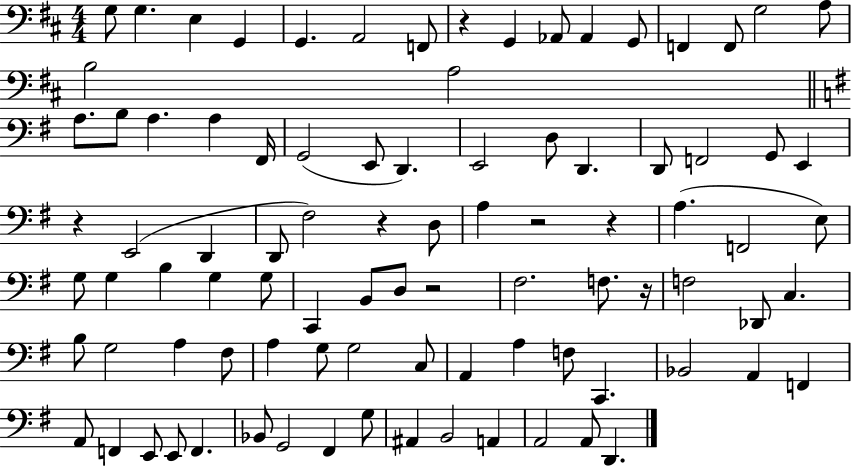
G3/e G3/q. E3/q G2/q G2/q. A2/h F2/e R/q G2/q Ab2/e Ab2/q G2/e F2/q F2/e G3/h A3/e B3/h A3/h A3/e. B3/e A3/q. A3/q F#2/s G2/h E2/e D2/q. E2/h D3/e D2/q. D2/e F2/h G2/e E2/q R/q E2/h D2/q D2/e F#3/h R/q D3/e A3/q R/h R/q A3/q. F2/h E3/e G3/e G3/q B3/q G3/q G3/e C2/q B2/e D3/e R/h F#3/h. F3/e. R/s F3/h Db2/e C3/q. B3/e G3/h A3/q F#3/e A3/q G3/e G3/h C3/e A2/q A3/q F3/e C2/q. Bb2/h A2/q F2/q A2/e F2/q E2/e E2/e F2/q. Bb2/e G2/h F#2/q G3/e A#2/q B2/h A2/q A2/h A2/e D2/q.